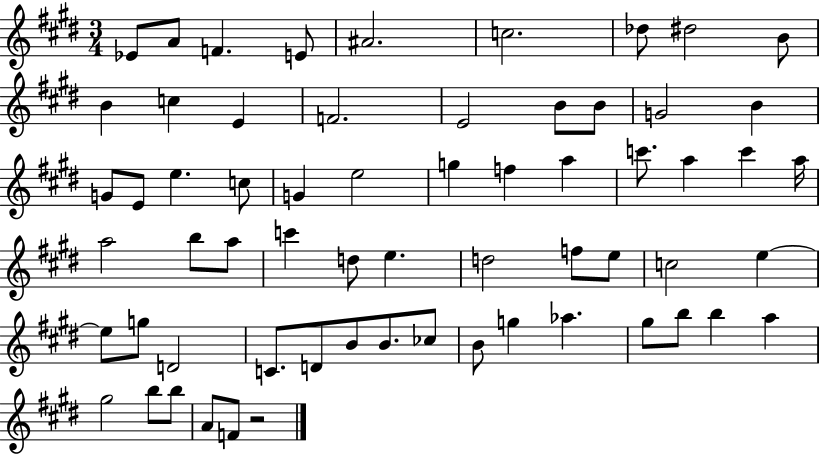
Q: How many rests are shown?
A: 1